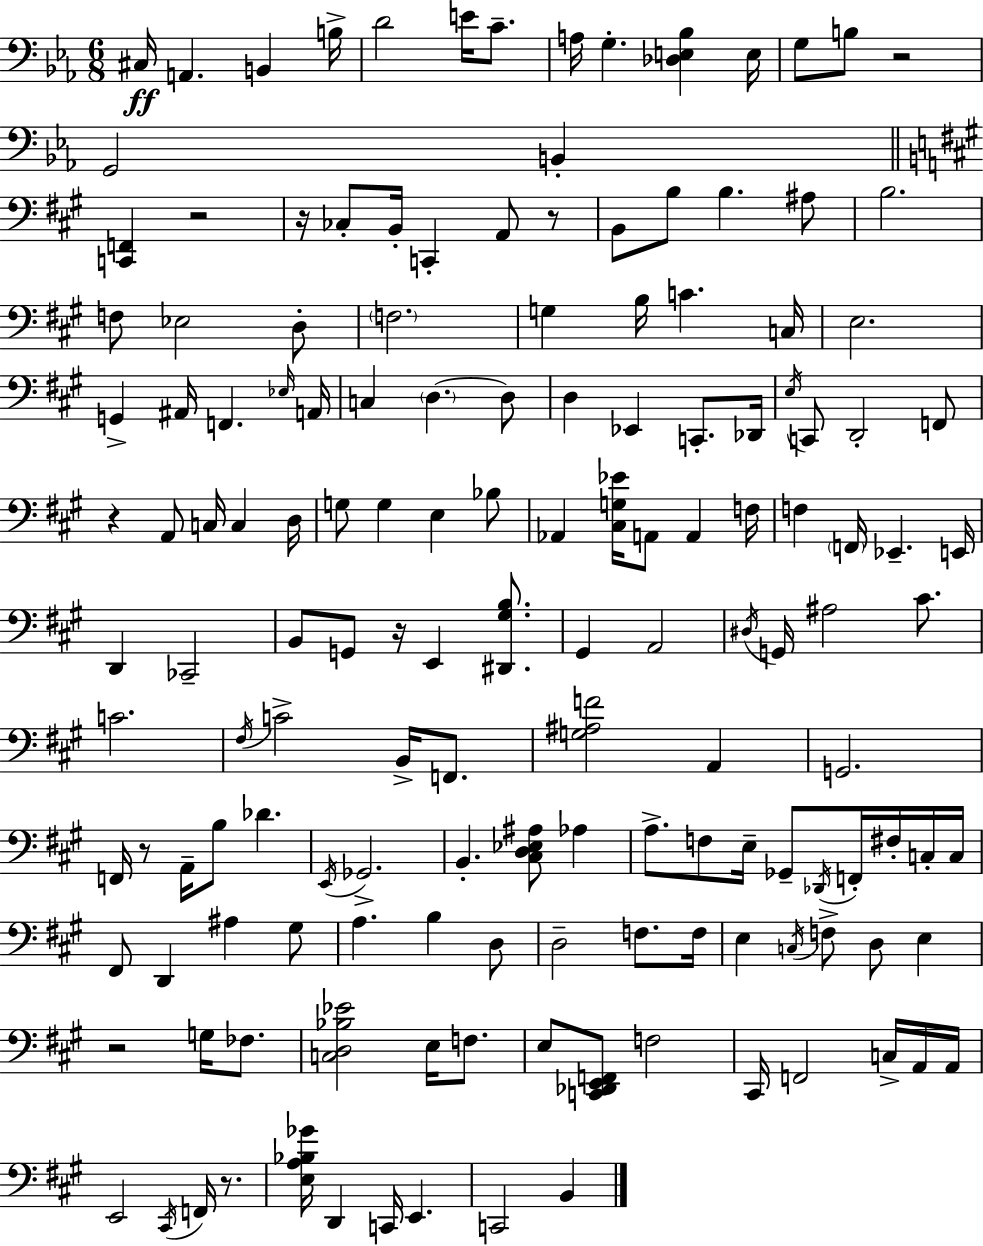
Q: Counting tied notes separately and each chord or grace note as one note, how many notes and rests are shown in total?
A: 151